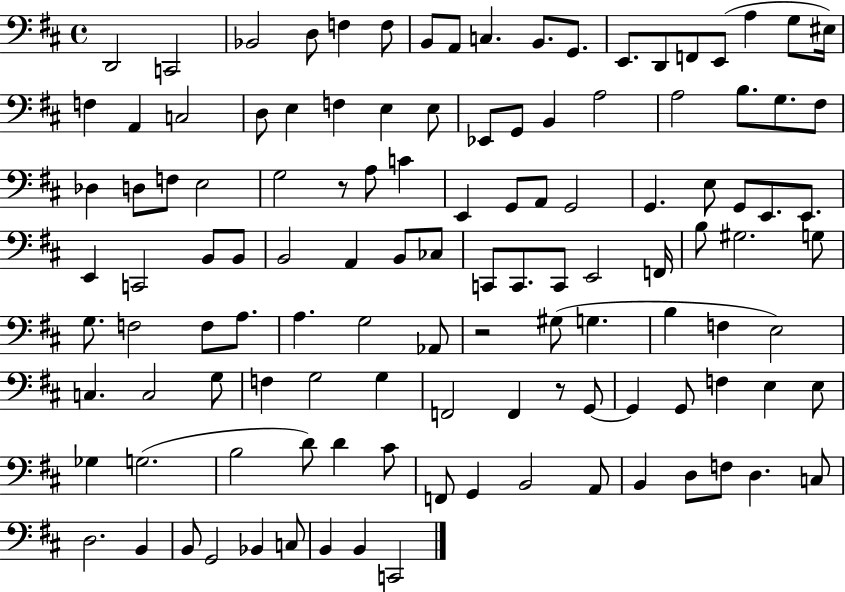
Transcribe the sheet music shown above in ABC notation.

X:1
T:
M:C
L:1/8
K:D clef=bass
D,,4 =C,,4 | _B,,4 D, =F,2 =F, | B,, A,, =C,3 B,,3/2 G,,3/2 | E,,3/2 D,, =F,, (E,, A,2 G, ^E,/2) |
=F,2 A,,2 =C,4 | D, E,2 =F,2 E,2 E, | _E,, G,, B,,2 A,4 | A,4 B,3/2 G,3/2 F, |
_D,2 =D, =F, E,4 | G,4 z A, =C2 | E,,2 G,, A,, G,,4 | G,,3 E, G,, E,,3/2 E,,3/2 |
E,,2 =C,,4 B,, B,, | B,,4 A,,2 B,, _C, | =C,, =C,,3/2 =C,, E,,4 =F,,/2 | B, ^G,6 =G, |
G,3/2 =F,4 =F, A,3/2 | A,3 G,4 _A,, | z4 (^G, =G,3 | B,2 =F,2 E,4) |
=C,3 =C,4 G, | =F,2 G,4 G,2 | =F,,4 =F,,2 z G,,- | G,,2 G,, =F,2 E,2 E, |
_G,2 (=G,6 | B,4 D) D2 C | =F,, G,,2 B,,4 A,, | B,,2 D, =F, D,3 =C, |
D,6 B,,2 | B,, G,,4 _B,,2 =C, | B,,2 B,,2 =C,,4 |]